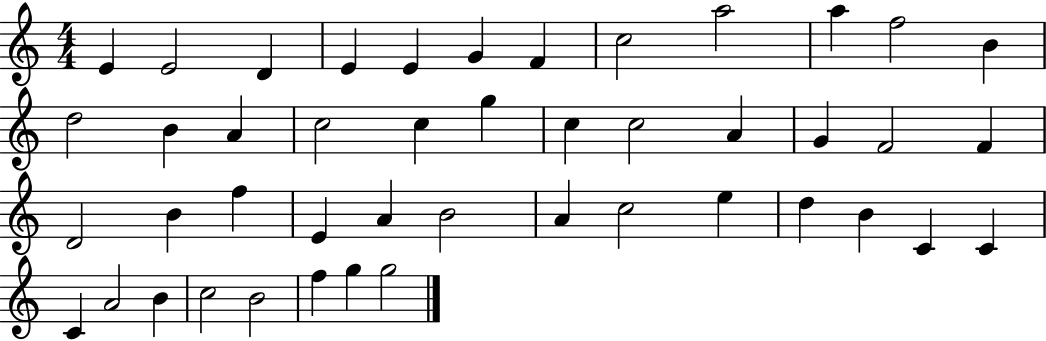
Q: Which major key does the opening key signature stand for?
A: C major